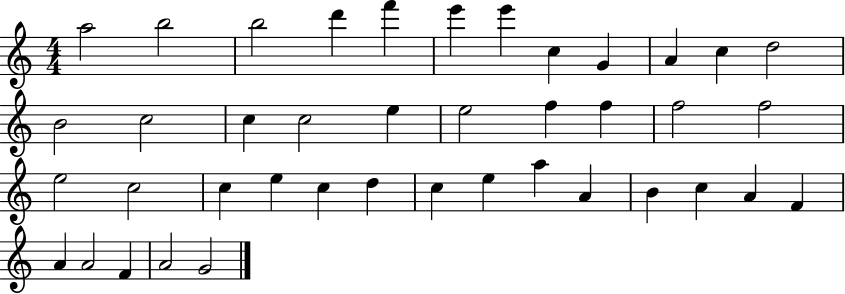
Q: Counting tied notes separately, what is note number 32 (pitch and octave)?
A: A4